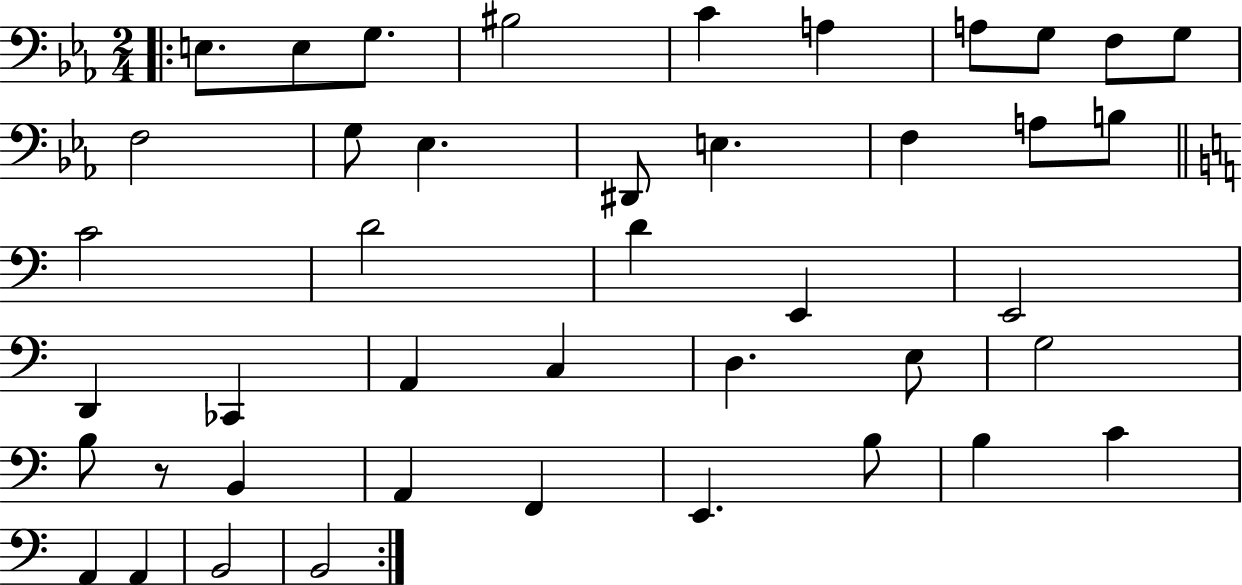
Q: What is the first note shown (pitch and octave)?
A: E3